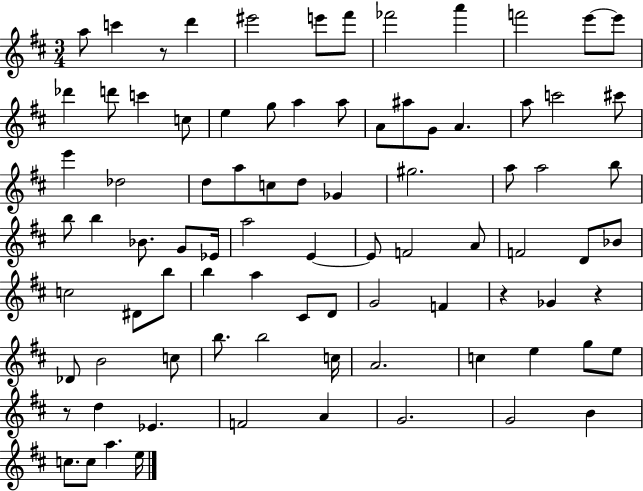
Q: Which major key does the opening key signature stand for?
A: D major